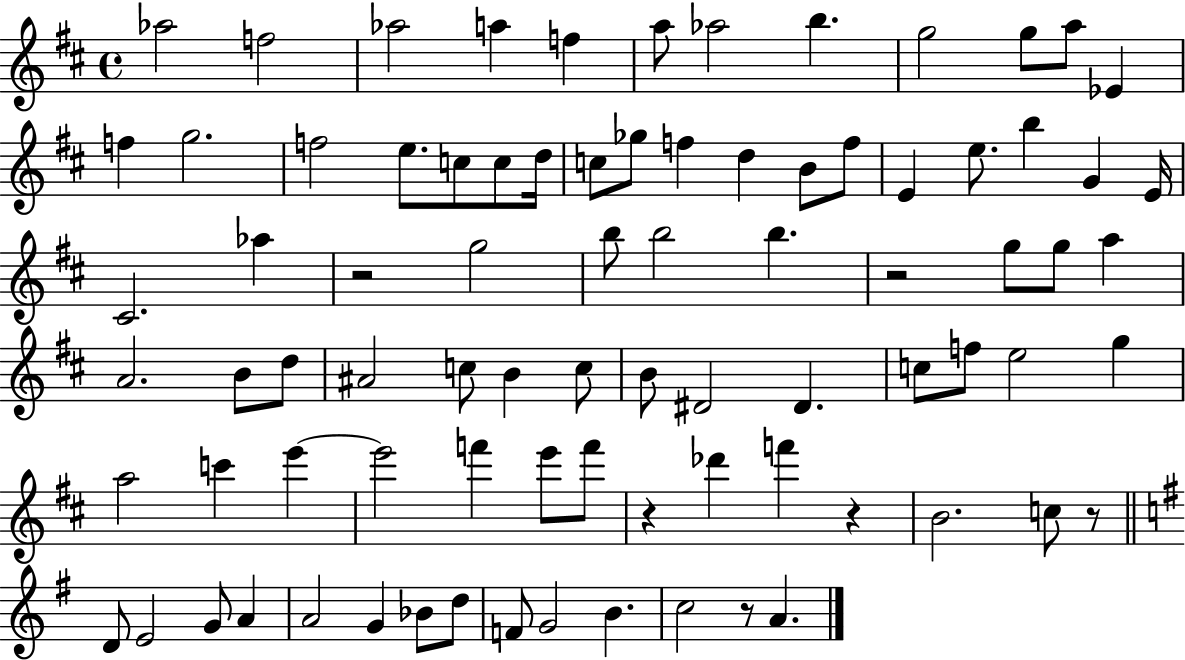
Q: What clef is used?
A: treble